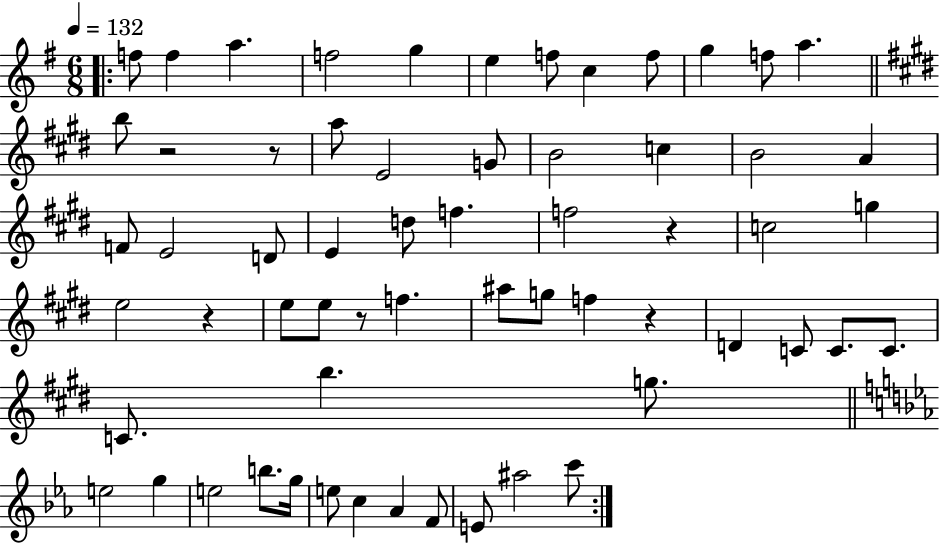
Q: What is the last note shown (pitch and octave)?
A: C6